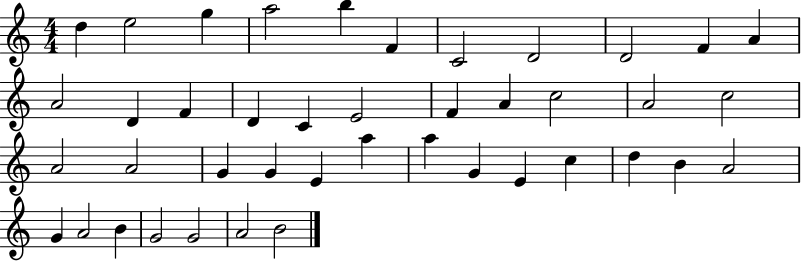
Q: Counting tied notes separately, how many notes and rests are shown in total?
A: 42